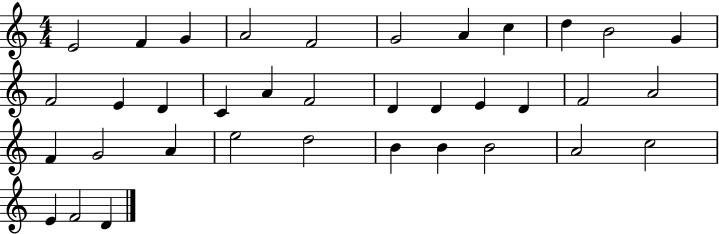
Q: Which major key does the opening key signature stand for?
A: C major